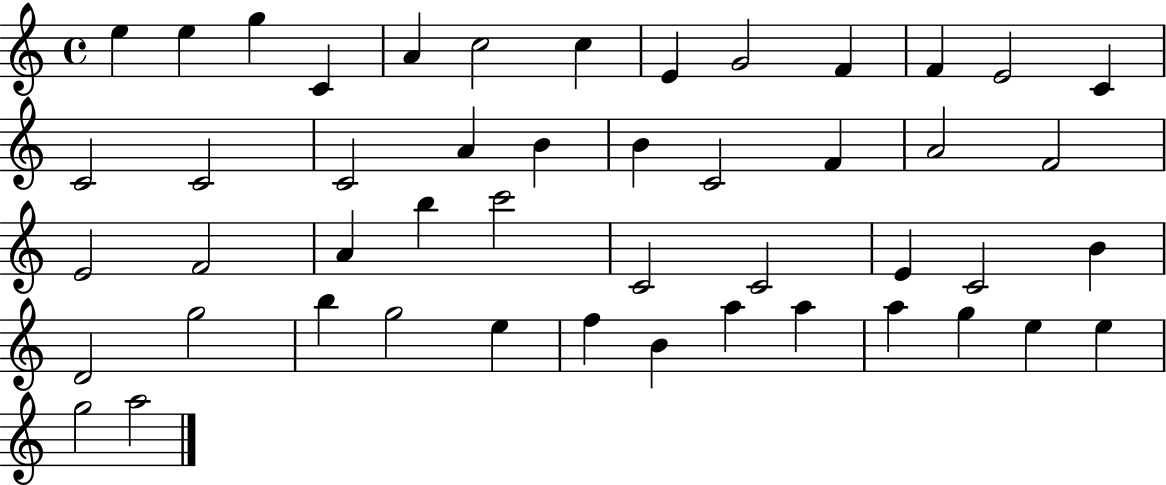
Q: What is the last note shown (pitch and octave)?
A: A5